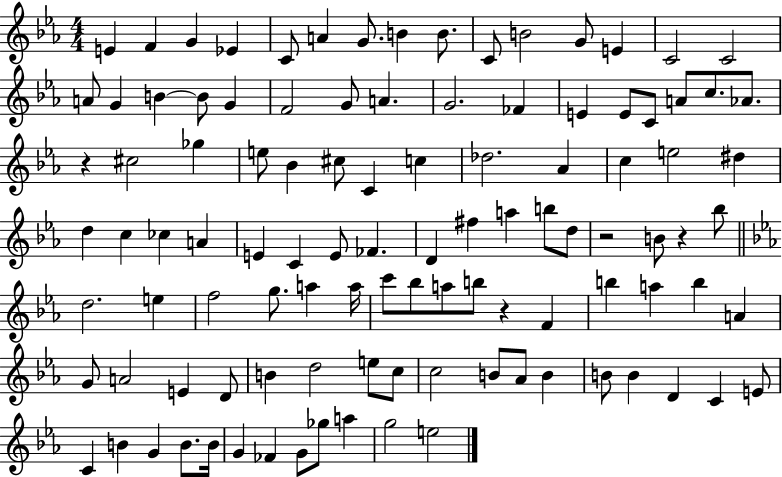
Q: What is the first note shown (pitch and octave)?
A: E4